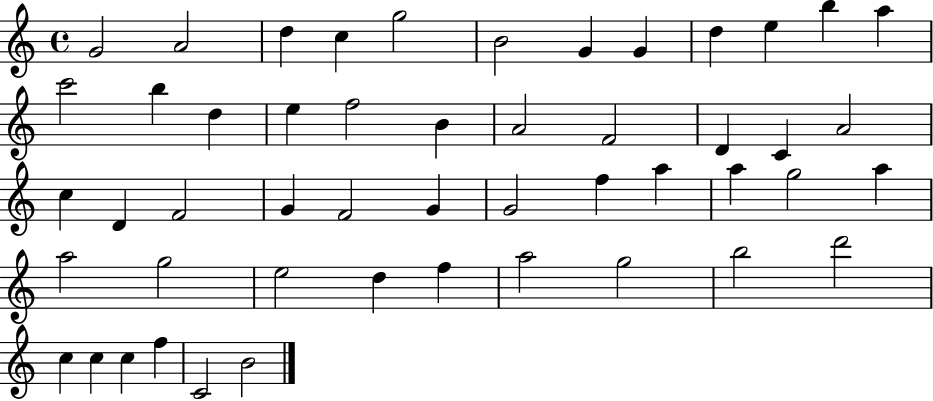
G4/h A4/h D5/q C5/q G5/h B4/h G4/q G4/q D5/q E5/q B5/q A5/q C6/h B5/q D5/q E5/q F5/h B4/q A4/h F4/h D4/q C4/q A4/h C5/q D4/q F4/h G4/q F4/h G4/q G4/h F5/q A5/q A5/q G5/h A5/q A5/h G5/h E5/h D5/q F5/q A5/h G5/h B5/h D6/h C5/q C5/q C5/q F5/q C4/h B4/h